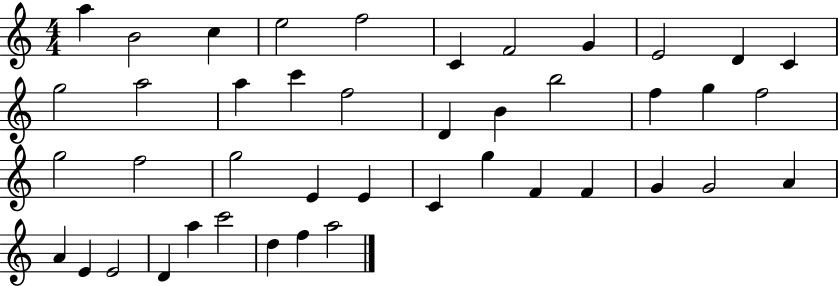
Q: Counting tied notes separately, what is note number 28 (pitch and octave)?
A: C4